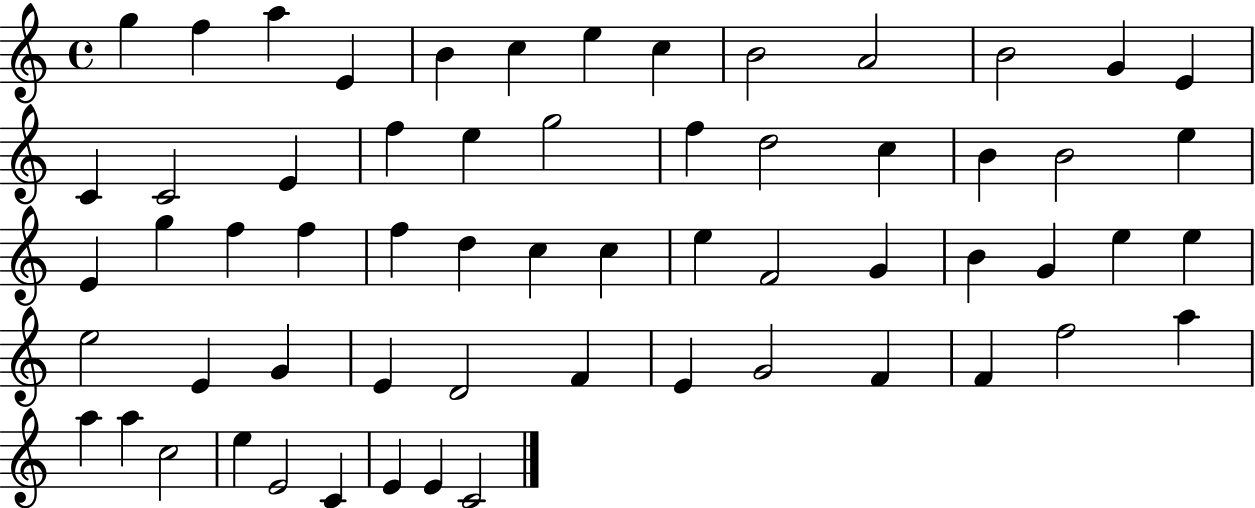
{
  \clef treble
  \time 4/4
  \defaultTimeSignature
  \key c \major
  g''4 f''4 a''4 e'4 | b'4 c''4 e''4 c''4 | b'2 a'2 | b'2 g'4 e'4 | \break c'4 c'2 e'4 | f''4 e''4 g''2 | f''4 d''2 c''4 | b'4 b'2 e''4 | \break e'4 g''4 f''4 f''4 | f''4 d''4 c''4 c''4 | e''4 f'2 g'4 | b'4 g'4 e''4 e''4 | \break e''2 e'4 g'4 | e'4 d'2 f'4 | e'4 g'2 f'4 | f'4 f''2 a''4 | \break a''4 a''4 c''2 | e''4 e'2 c'4 | e'4 e'4 c'2 | \bar "|."
}